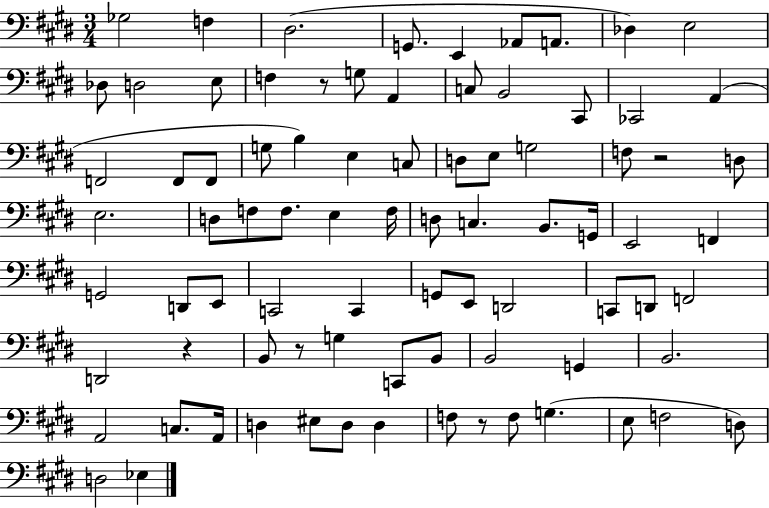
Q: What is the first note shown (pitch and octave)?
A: Gb3